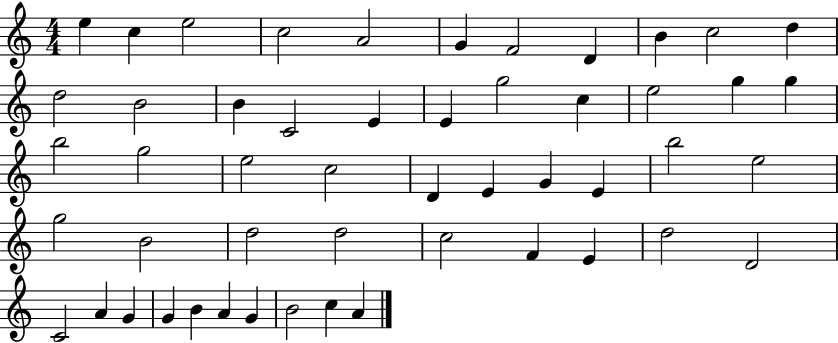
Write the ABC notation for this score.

X:1
T:
M:4/4
L:1/8
K:C
e2 c2 e4 | c4 A4 | G2 F4 D2 | B2 c4 d2 |
d4 B4 | B2 C4 E2 | E2 g4 c2 | e4 g2 g2 |
b4 g4 | e4 c4 | D2 E2 G2 E2 | b4 e4 |
g4 B4 | d4 d4 | c4 F2 E2 | d4 D4 |
C4 A2 G2 | G2 B2 A2 G2 | B4 c2 A2 |]